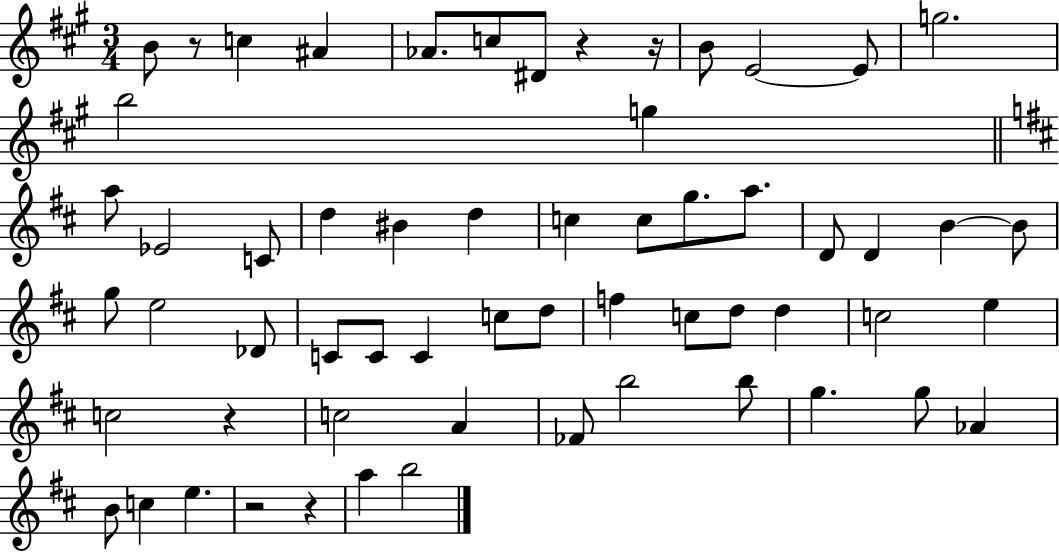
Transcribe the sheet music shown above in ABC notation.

X:1
T:
M:3/4
L:1/8
K:A
B z =c2 ^A2 | _A3/2 =c ^D z2 z/2 | B E4- E | =g6 |
b4 =g2 ||
K:D
a _E4 =C | d2 ^B2 d2 | =c2 =c g3/2 a3/2 | D D2 B2- B |
g e4 _D | =C =C =C2 =c d | =f2 =c d d2 | =c4 e2 |
=c4 z2 | =c4 A2 | _F b4 b | g3 g _A2 |
B =c2 e3 | z4 z2 | a2 b4 |]